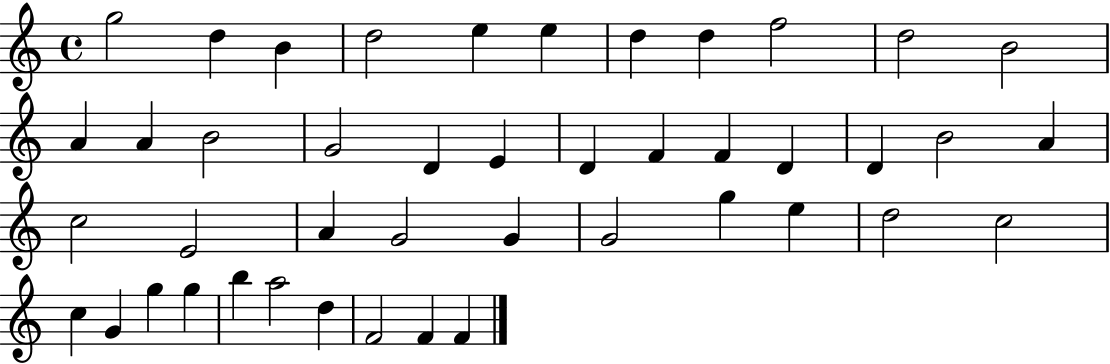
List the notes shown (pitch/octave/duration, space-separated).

G5/h D5/q B4/q D5/h E5/q E5/q D5/q D5/q F5/h D5/h B4/h A4/q A4/q B4/h G4/h D4/q E4/q D4/q F4/q F4/q D4/q D4/q B4/h A4/q C5/h E4/h A4/q G4/h G4/q G4/h G5/q E5/q D5/h C5/h C5/q G4/q G5/q G5/q B5/q A5/h D5/q F4/h F4/q F4/q